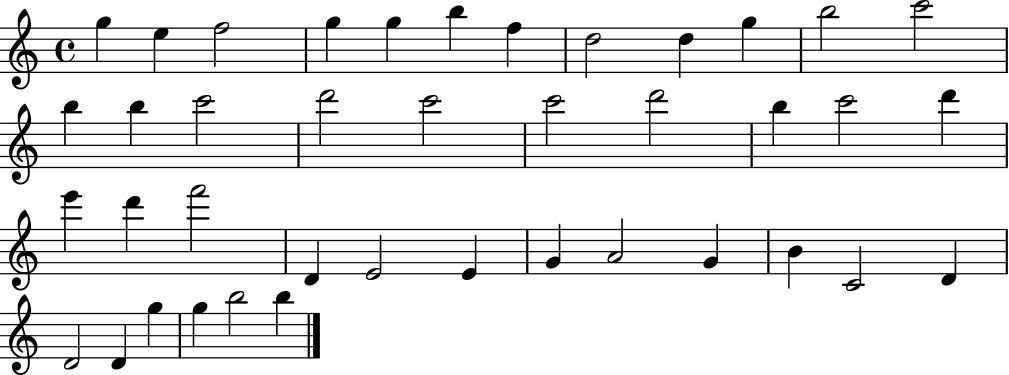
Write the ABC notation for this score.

X:1
T:
M:C
L:1/8
K:C
g2 e2 f4 | g2 g2 b2 f2 | d4 d2 g2 | b4 c'4 |
b2 b2 c'4 | d'4 c'4 | c'4 d'4 | b2 c'4 d'2 |
e'2 d'2 f'4 | D2 E4 E2 | G2 A4 G2 | B2 C4 D2 |
D4 D2 g2 | g2 b4 b2 |]